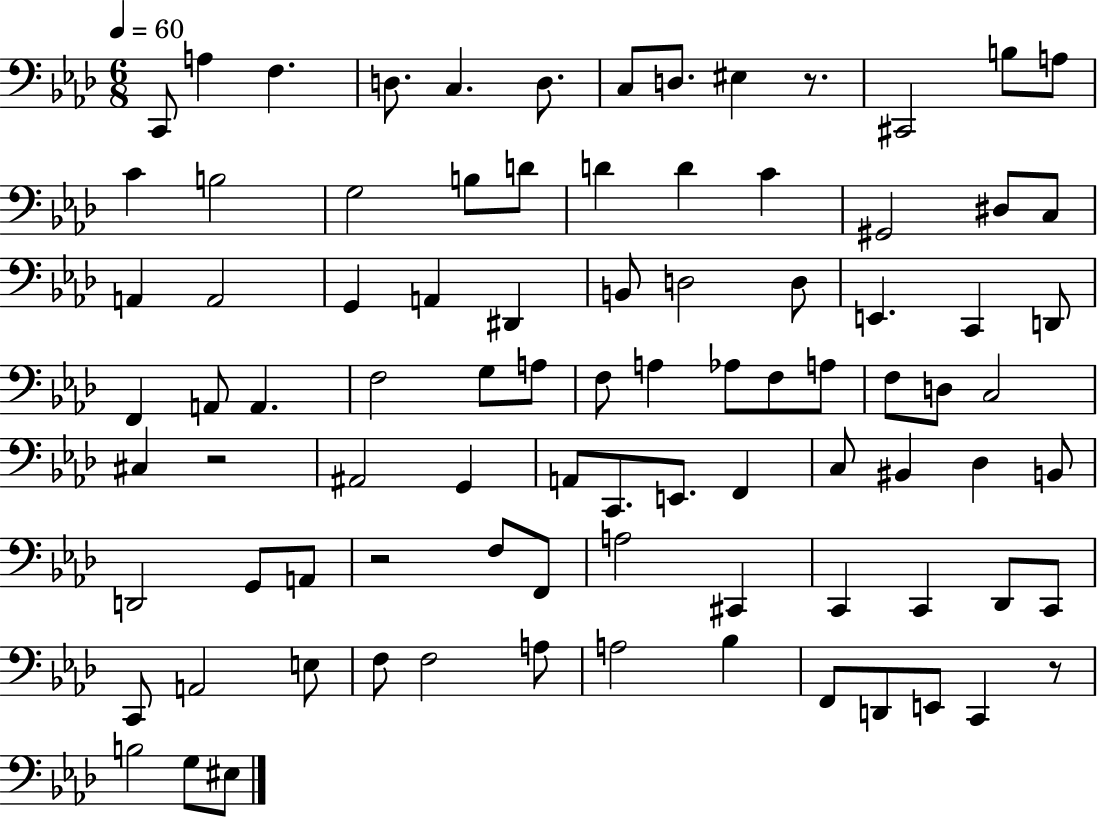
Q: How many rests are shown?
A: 4